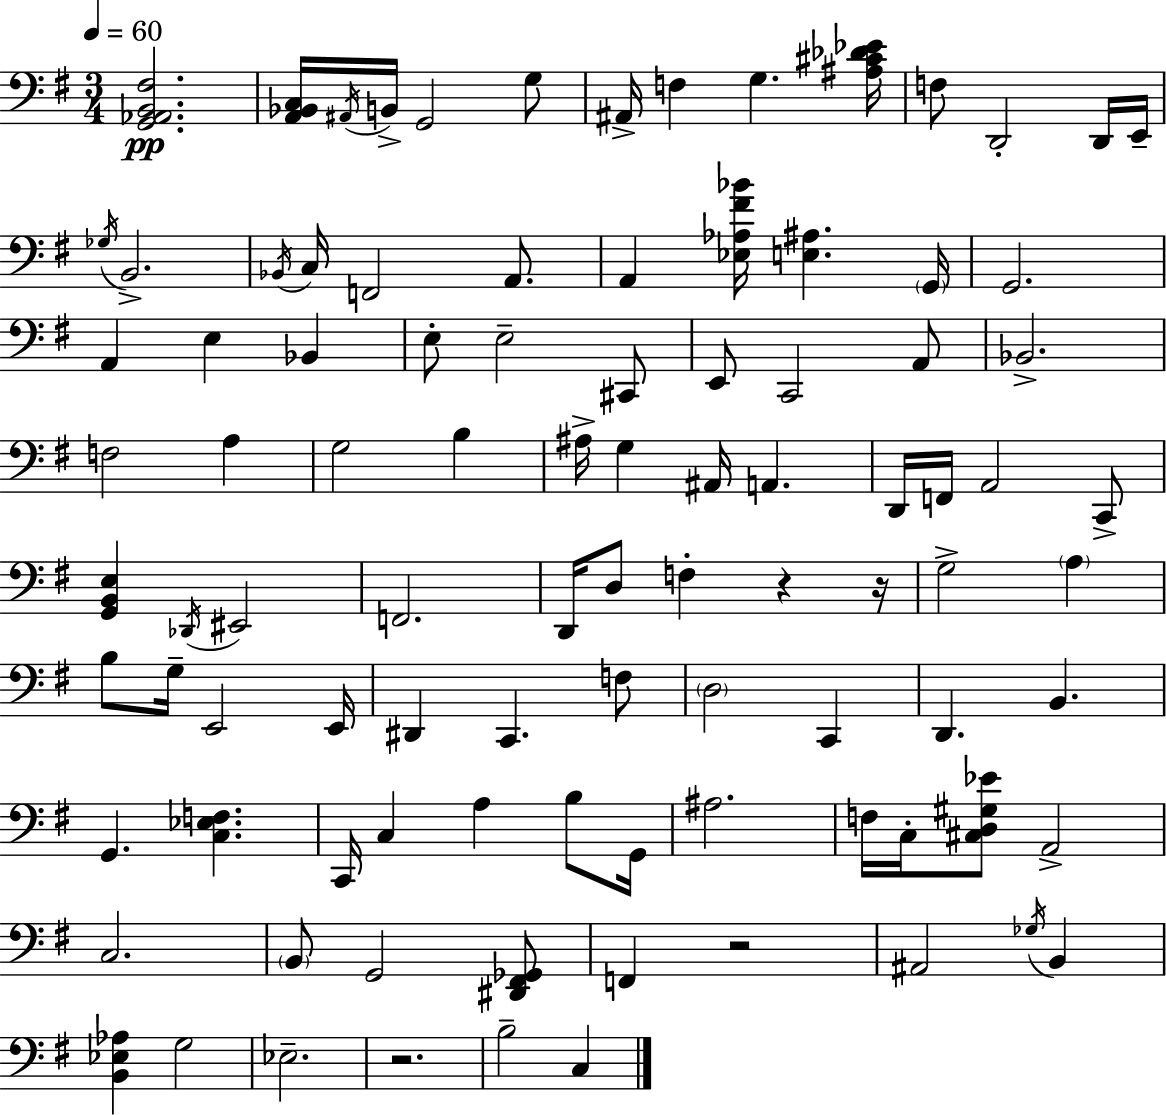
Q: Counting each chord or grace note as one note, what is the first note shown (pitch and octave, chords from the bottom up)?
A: [G2,Ab2,B2,F#3]